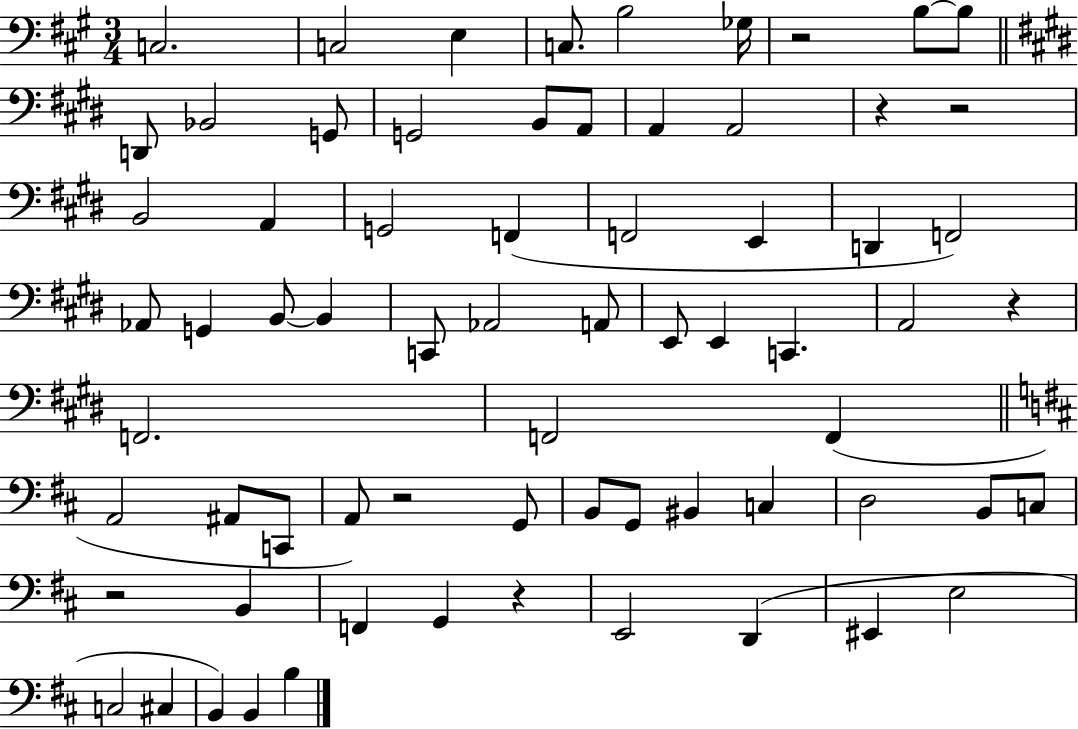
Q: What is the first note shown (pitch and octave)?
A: C3